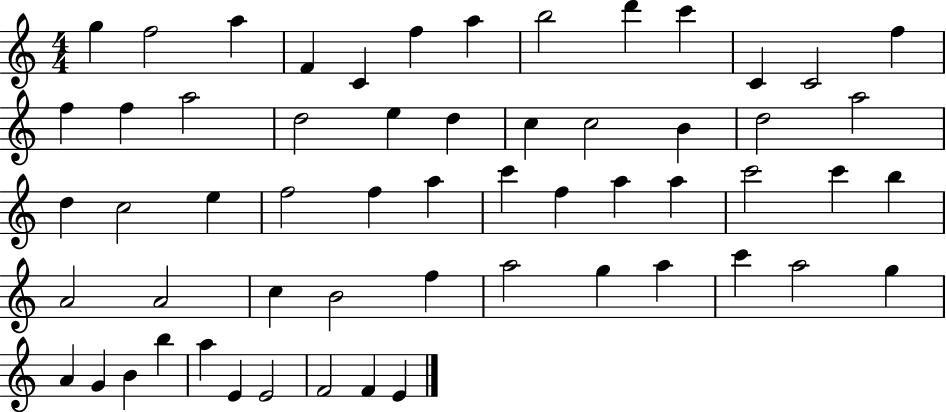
X:1
T:
M:4/4
L:1/8
K:C
g2 f4 a2 | F2 C2 f2 a2 | b4 d'2 c'2 | C2 C4 f2 |
f2 f2 a4 | d4 e2 d2 | c2 c4 B2 | d4 a4 |
d2 c4 e2 | f4 f2 a2 | c'2 f2 a2 a2 | c'4 c'2 b2 |
A4 A4 | c2 B4 f2 | a4 g2 a2 | c'2 a4 g2 |
A2 G2 B2 b2 | a2 E2 E4 | F4 F2 E2 |]